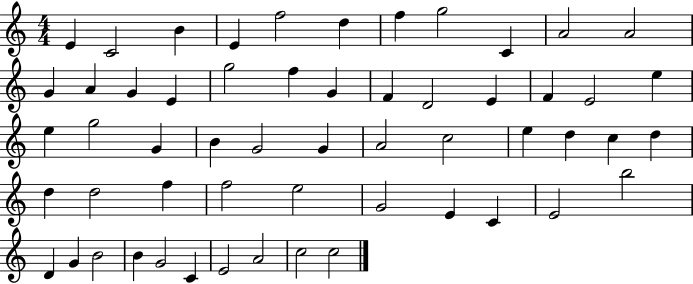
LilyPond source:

{
  \clef treble
  \numericTimeSignature
  \time 4/4
  \key c \major
  e'4 c'2 b'4 | e'4 f''2 d''4 | f''4 g''2 c'4 | a'2 a'2 | \break g'4 a'4 g'4 e'4 | g''2 f''4 g'4 | f'4 d'2 e'4 | f'4 e'2 e''4 | \break e''4 g''2 g'4 | b'4 g'2 g'4 | a'2 c''2 | e''4 d''4 c''4 d''4 | \break d''4 d''2 f''4 | f''2 e''2 | g'2 e'4 c'4 | e'2 b''2 | \break d'4 g'4 b'2 | b'4 g'2 c'4 | e'2 a'2 | c''2 c''2 | \break \bar "|."
}